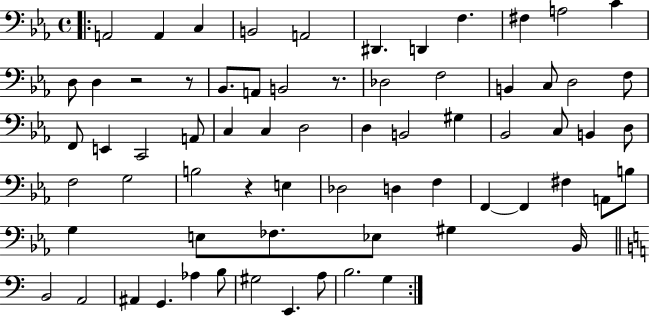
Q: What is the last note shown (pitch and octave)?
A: G3